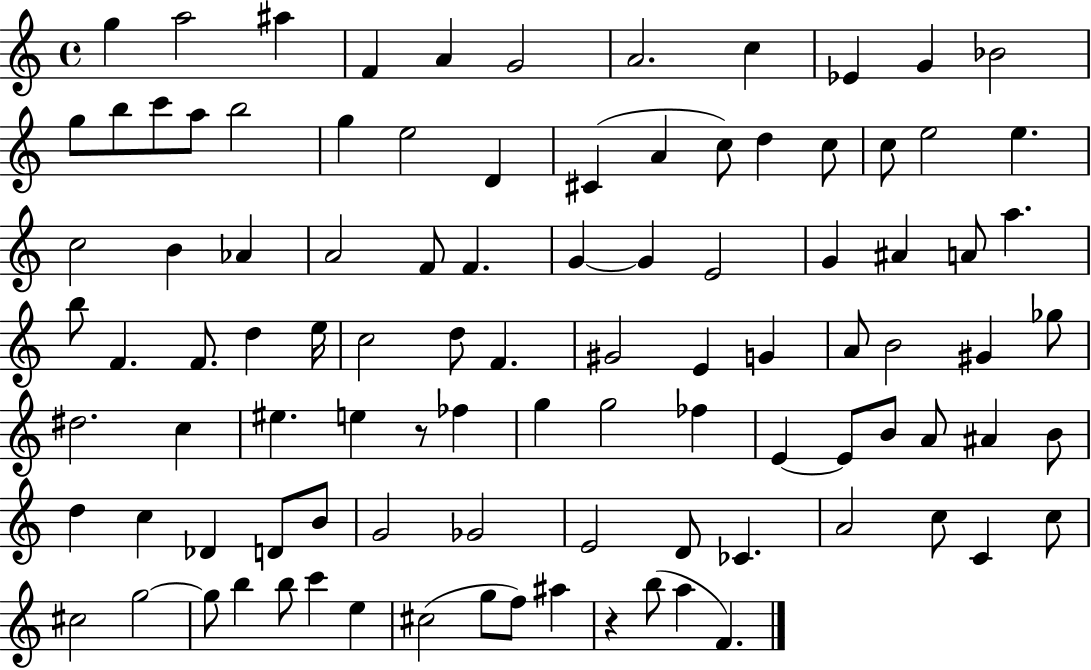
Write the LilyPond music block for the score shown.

{
  \clef treble
  \time 4/4
  \defaultTimeSignature
  \key c \major
  g''4 a''2 ais''4 | f'4 a'4 g'2 | a'2. c''4 | ees'4 g'4 bes'2 | \break g''8 b''8 c'''8 a''8 b''2 | g''4 e''2 d'4 | cis'4( a'4 c''8) d''4 c''8 | c''8 e''2 e''4. | \break c''2 b'4 aes'4 | a'2 f'8 f'4. | g'4~ g'4 e'2 | g'4 ais'4 a'8 a''4. | \break b''8 f'4. f'8. d''4 e''16 | c''2 d''8 f'4. | gis'2 e'4 g'4 | a'8 b'2 gis'4 ges''8 | \break dis''2. c''4 | eis''4. e''4 r8 fes''4 | g''4 g''2 fes''4 | e'4~ e'8 b'8 a'8 ais'4 b'8 | \break d''4 c''4 des'4 d'8 b'8 | g'2 ges'2 | e'2 d'8 ces'4. | a'2 c''8 c'4 c''8 | \break cis''2 g''2~ | g''8 b''4 b''8 c'''4 e''4 | cis''2( g''8 f''8) ais''4 | r4 b''8( a''4 f'4.) | \break \bar "|."
}